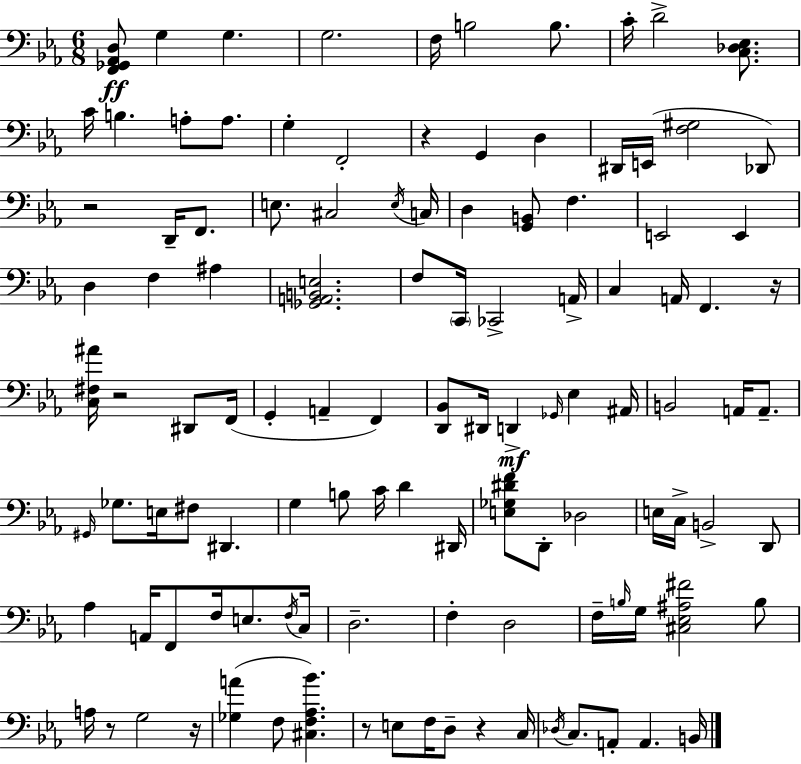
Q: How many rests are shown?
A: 8